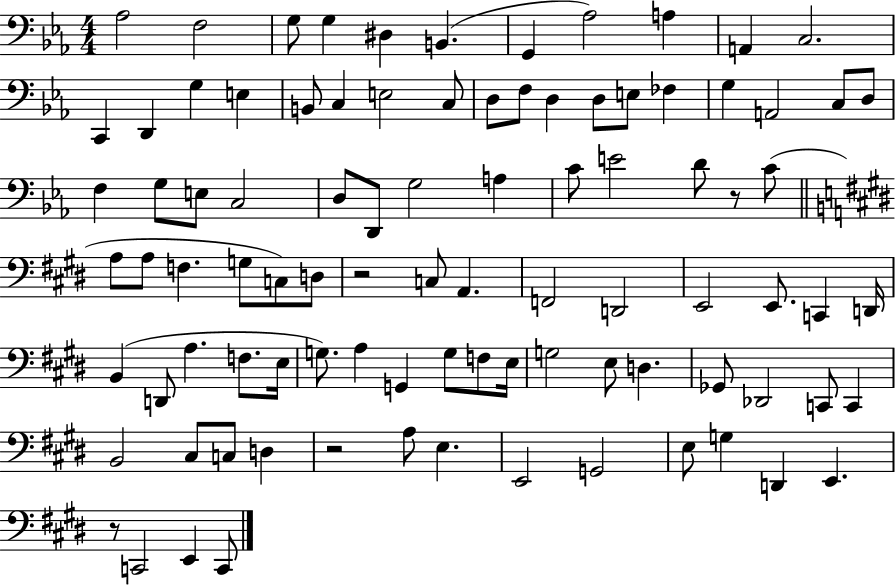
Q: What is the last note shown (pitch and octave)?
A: C2